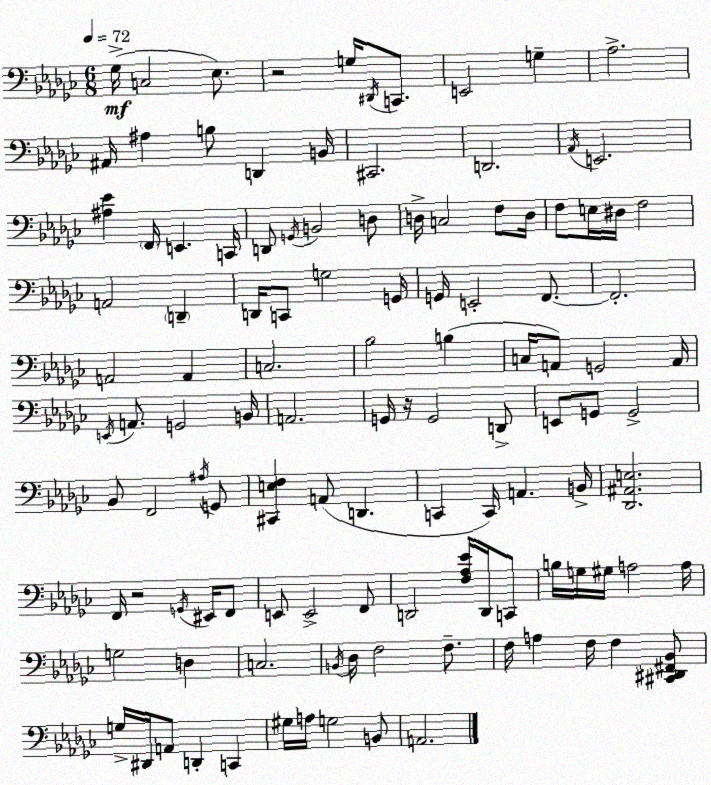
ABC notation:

X:1
T:
M:6/8
L:1/8
Q:1/4=72
K:Ebm clef=bass
(!mf!!accent!G,/2 =C,4 E,3/2) | z4 =G,/2 {/^D,,/2} =C,,3/2 | =E,,4 !tenuto!=G,2 | !accent!A,6 |
^A,,/2 ^A,2 =B, =D,,2 =B,,/2 | ^C,,6 | =D,,6 | {/A,,/2} =E,,6 |
[^A,E]2 F,,/2 =E,,3 =C,,/2 | =D,, {/=G,,/2} =B,,4 =D, | !accent!=D,/2 =C,4 F, =D,/2 | F, =E,/2 ^D,/2 F,4 |
=A,,4 !tenuto!=D,,2 | =D,,/2 =C,, =G,4 =G,,/2 | =G,,/2 .=E,,4 F,,3/2- | .F,,6 |
=A,,4 =A,,2 | =C,6 | B,4 (=B,2 | =C,/2 =A,,) =G,,4 =A,,/2 |
{/=E,,/2} =A,,3/2 =G,,4 =B,,/2 | =A,,6 | =G,,/2 z/2 =G,,4 !accent!=D,, | =E,, =G,, !accent!=G,,4 |
B,, F,,4 {/^A,/2} =G,, | [^C,,=E,F,]2 (=A,, =D,,3 | =C,,2 =C,,/2) =A,,3 !accent!=B,,/2 | [D,,^A,,=E,]6 |
F,,/2 z4 {/=G,,/2} ^E,,/2 F,, | =E,, !accent!=E,,4 F,, | =D,,4 [F,A,E]/2 =D,,/2 =C,, | =B,/2 =G,/2 ^G,/2 =A,4 =A,/2 |
=G,4 =D,2 | =C,6 | {/=B,,/2} D,/2 F,4 !tenuto!F,3/2 | F,/2 =A,2 F,/2 F,2 [^C,,^D,,^F,,B,,] |
!accent!=G,/2 ^D,,/2 =A,, .=D,,2 =C,,2 | ^G,/2 =A,/2 =G,4 =B,, | =A,,6 |]